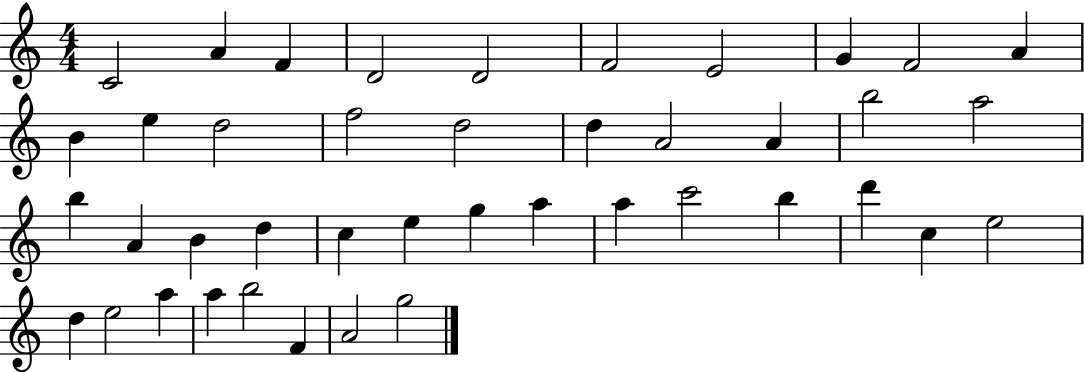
X:1
T:
M:4/4
L:1/8
K:C
C4 A2 F2 | D4 D4 | F4 E4 | G2 F4 A2 |
B2 e2 d4 | f4 d4 | d2 A4 A2 | b4 a4 |
b2 A2 B2 d2 | c2 e2 g2 a2 | a2 c'4 b2 | d'2 c2 e4 |
d2 e4 a2 | a2 b4 F2 | A4 g4 |]